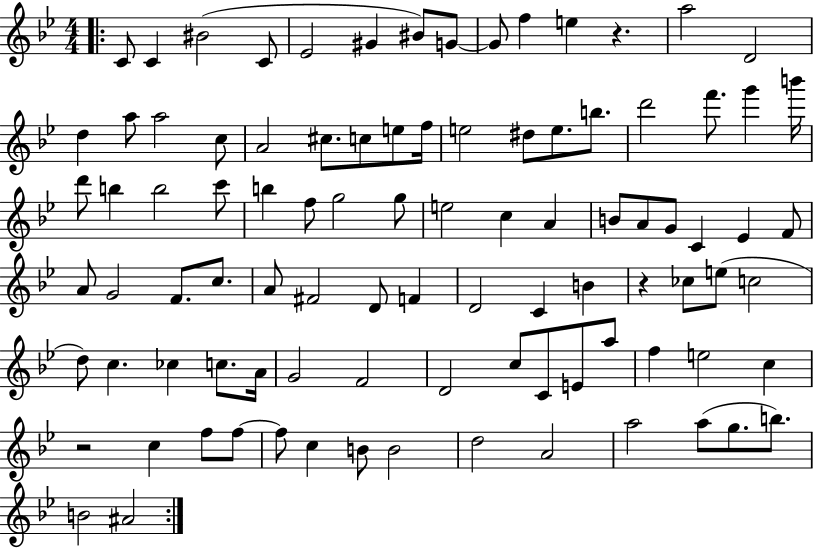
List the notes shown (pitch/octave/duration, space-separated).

C4/e C4/q B#4/h C4/e Eb4/h G#4/q B#4/e G4/e G4/e F5/q E5/q R/q. A5/h D4/h D5/q A5/e A5/h C5/e A4/h C#5/e. C5/e E5/e F5/s E5/h D#5/e E5/e. B5/e. D6/h F6/e. G6/q B6/s D6/e B5/q B5/h C6/e B5/q F5/e G5/h G5/e E5/h C5/q A4/q B4/e A4/e G4/e C4/q Eb4/q F4/e A4/e G4/h F4/e. C5/e. A4/e F#4/h D4/e F4/q D4/h C4/q B4/q R/q Cb5/e E5/e C5/h D5/e C5/q. Cb5/q C5/e. A4/s G4/h F4/h D4/h C5/e C4/e E4/e A5/e F5/q E5/h C5/q R/h C5/q F5/e F5/e F5/e C5/q B4/e B4/h D5/h A4/h A5/h A5/e G5/e. B5/e. B4/h A#4/h